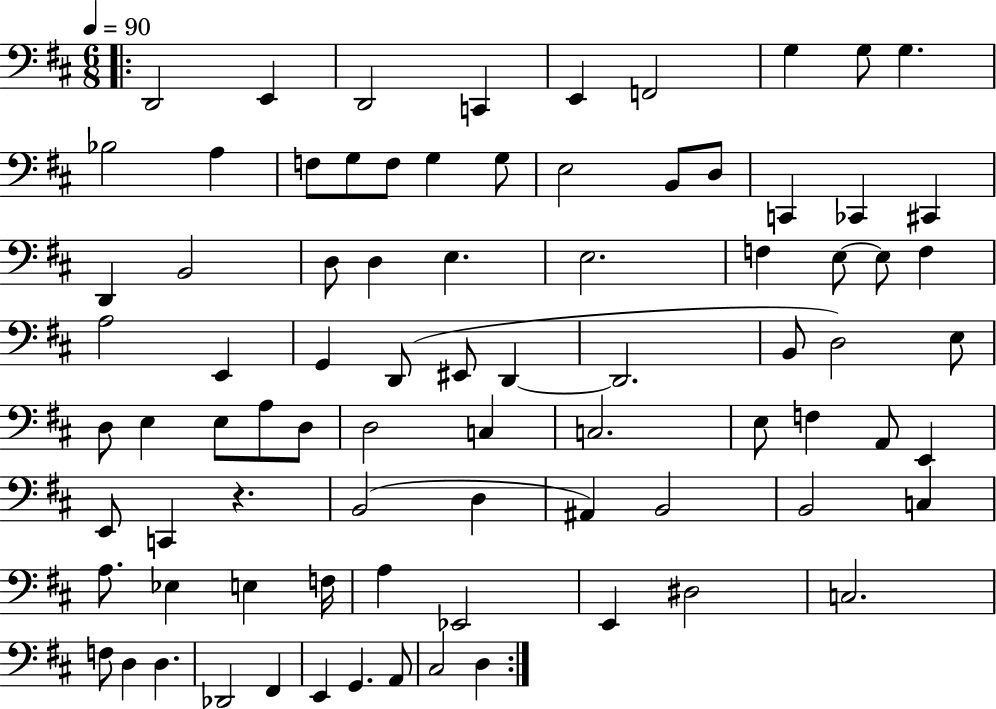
{
  \clef bass
  \numericTimeSignature
  \time 6/8
  \key d \major
  \tempo 4 = 90
  \repeat volta 2 { \bar ".|:" d,2 e,4 | d,2 c,4 | e,4 f,2 | g4 g8 g4. | \break bes2 a4 | f8 g8 f8 g4 g8 | e2 b,8 d8 | c,4 ces,4 cis,4 | \break d,4 b,2 | d8 d4 e4. | e2. | f4 e8~ e8 f4 | \break a2 e,4 | g,4 d,8( eis,8 d,4~ | d,2. | b,8 d2) e8 | \break d8 e4 e8 a8 d8 | d2 c4 | c2. | e8 f4 a,8 e,4 | \break e,8 c,4 r4. | b,2( d4 | ais,4) b,2 | b,2 c4 | \break a8. ees4 e4 f16 | a4 ees,2 | e,4 dis2 | c2. | \break f8 d4 d4. | des,2 fis,4 | e,4 g,4. a,8 | cis2 d4 | \break }
}